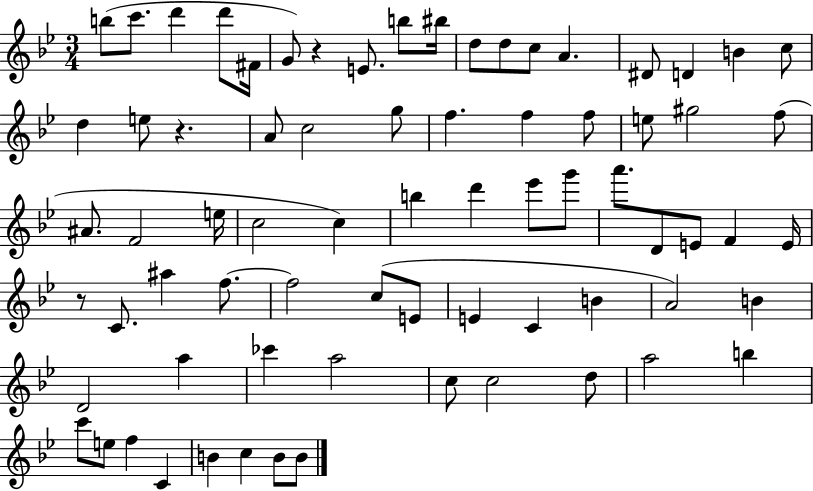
{
  \clef treble
  \numericTimeSignature
  \time 3/4
  \key bes \major
  b''8( c'''8. d'''4 d'''8 fis'16 | g'8) r4 e'8. b''8 bis''16 | d''8 d''8 c''8 a'4. | dis'8 d'4 b'4 c''8 | \break d''4 e''8 r4. | a'8 c''2 g''8 | f''4. f''4 f''8 | e''8 gis''2 f''8( | \break ais'8. f'2 e''16 | c''2 c''4) | b''4 d'''4 ees'''8 g'''8 | a'''8. d'8 e'8 f'4 e'16 | \break r8 c'8. ais''4 f''8.~ | f''2 c''8( e'8 | e'4 c'4 b'4 | a'2) b'4 | \break d'2 a''4 | ces'''4 a''2 | c''8 c''2 d''8 | a''2 b''4 | \break c'''8 e''8 f''4 c'4 | b'4 c''4 b'8 b'8 | \bar "|."
}